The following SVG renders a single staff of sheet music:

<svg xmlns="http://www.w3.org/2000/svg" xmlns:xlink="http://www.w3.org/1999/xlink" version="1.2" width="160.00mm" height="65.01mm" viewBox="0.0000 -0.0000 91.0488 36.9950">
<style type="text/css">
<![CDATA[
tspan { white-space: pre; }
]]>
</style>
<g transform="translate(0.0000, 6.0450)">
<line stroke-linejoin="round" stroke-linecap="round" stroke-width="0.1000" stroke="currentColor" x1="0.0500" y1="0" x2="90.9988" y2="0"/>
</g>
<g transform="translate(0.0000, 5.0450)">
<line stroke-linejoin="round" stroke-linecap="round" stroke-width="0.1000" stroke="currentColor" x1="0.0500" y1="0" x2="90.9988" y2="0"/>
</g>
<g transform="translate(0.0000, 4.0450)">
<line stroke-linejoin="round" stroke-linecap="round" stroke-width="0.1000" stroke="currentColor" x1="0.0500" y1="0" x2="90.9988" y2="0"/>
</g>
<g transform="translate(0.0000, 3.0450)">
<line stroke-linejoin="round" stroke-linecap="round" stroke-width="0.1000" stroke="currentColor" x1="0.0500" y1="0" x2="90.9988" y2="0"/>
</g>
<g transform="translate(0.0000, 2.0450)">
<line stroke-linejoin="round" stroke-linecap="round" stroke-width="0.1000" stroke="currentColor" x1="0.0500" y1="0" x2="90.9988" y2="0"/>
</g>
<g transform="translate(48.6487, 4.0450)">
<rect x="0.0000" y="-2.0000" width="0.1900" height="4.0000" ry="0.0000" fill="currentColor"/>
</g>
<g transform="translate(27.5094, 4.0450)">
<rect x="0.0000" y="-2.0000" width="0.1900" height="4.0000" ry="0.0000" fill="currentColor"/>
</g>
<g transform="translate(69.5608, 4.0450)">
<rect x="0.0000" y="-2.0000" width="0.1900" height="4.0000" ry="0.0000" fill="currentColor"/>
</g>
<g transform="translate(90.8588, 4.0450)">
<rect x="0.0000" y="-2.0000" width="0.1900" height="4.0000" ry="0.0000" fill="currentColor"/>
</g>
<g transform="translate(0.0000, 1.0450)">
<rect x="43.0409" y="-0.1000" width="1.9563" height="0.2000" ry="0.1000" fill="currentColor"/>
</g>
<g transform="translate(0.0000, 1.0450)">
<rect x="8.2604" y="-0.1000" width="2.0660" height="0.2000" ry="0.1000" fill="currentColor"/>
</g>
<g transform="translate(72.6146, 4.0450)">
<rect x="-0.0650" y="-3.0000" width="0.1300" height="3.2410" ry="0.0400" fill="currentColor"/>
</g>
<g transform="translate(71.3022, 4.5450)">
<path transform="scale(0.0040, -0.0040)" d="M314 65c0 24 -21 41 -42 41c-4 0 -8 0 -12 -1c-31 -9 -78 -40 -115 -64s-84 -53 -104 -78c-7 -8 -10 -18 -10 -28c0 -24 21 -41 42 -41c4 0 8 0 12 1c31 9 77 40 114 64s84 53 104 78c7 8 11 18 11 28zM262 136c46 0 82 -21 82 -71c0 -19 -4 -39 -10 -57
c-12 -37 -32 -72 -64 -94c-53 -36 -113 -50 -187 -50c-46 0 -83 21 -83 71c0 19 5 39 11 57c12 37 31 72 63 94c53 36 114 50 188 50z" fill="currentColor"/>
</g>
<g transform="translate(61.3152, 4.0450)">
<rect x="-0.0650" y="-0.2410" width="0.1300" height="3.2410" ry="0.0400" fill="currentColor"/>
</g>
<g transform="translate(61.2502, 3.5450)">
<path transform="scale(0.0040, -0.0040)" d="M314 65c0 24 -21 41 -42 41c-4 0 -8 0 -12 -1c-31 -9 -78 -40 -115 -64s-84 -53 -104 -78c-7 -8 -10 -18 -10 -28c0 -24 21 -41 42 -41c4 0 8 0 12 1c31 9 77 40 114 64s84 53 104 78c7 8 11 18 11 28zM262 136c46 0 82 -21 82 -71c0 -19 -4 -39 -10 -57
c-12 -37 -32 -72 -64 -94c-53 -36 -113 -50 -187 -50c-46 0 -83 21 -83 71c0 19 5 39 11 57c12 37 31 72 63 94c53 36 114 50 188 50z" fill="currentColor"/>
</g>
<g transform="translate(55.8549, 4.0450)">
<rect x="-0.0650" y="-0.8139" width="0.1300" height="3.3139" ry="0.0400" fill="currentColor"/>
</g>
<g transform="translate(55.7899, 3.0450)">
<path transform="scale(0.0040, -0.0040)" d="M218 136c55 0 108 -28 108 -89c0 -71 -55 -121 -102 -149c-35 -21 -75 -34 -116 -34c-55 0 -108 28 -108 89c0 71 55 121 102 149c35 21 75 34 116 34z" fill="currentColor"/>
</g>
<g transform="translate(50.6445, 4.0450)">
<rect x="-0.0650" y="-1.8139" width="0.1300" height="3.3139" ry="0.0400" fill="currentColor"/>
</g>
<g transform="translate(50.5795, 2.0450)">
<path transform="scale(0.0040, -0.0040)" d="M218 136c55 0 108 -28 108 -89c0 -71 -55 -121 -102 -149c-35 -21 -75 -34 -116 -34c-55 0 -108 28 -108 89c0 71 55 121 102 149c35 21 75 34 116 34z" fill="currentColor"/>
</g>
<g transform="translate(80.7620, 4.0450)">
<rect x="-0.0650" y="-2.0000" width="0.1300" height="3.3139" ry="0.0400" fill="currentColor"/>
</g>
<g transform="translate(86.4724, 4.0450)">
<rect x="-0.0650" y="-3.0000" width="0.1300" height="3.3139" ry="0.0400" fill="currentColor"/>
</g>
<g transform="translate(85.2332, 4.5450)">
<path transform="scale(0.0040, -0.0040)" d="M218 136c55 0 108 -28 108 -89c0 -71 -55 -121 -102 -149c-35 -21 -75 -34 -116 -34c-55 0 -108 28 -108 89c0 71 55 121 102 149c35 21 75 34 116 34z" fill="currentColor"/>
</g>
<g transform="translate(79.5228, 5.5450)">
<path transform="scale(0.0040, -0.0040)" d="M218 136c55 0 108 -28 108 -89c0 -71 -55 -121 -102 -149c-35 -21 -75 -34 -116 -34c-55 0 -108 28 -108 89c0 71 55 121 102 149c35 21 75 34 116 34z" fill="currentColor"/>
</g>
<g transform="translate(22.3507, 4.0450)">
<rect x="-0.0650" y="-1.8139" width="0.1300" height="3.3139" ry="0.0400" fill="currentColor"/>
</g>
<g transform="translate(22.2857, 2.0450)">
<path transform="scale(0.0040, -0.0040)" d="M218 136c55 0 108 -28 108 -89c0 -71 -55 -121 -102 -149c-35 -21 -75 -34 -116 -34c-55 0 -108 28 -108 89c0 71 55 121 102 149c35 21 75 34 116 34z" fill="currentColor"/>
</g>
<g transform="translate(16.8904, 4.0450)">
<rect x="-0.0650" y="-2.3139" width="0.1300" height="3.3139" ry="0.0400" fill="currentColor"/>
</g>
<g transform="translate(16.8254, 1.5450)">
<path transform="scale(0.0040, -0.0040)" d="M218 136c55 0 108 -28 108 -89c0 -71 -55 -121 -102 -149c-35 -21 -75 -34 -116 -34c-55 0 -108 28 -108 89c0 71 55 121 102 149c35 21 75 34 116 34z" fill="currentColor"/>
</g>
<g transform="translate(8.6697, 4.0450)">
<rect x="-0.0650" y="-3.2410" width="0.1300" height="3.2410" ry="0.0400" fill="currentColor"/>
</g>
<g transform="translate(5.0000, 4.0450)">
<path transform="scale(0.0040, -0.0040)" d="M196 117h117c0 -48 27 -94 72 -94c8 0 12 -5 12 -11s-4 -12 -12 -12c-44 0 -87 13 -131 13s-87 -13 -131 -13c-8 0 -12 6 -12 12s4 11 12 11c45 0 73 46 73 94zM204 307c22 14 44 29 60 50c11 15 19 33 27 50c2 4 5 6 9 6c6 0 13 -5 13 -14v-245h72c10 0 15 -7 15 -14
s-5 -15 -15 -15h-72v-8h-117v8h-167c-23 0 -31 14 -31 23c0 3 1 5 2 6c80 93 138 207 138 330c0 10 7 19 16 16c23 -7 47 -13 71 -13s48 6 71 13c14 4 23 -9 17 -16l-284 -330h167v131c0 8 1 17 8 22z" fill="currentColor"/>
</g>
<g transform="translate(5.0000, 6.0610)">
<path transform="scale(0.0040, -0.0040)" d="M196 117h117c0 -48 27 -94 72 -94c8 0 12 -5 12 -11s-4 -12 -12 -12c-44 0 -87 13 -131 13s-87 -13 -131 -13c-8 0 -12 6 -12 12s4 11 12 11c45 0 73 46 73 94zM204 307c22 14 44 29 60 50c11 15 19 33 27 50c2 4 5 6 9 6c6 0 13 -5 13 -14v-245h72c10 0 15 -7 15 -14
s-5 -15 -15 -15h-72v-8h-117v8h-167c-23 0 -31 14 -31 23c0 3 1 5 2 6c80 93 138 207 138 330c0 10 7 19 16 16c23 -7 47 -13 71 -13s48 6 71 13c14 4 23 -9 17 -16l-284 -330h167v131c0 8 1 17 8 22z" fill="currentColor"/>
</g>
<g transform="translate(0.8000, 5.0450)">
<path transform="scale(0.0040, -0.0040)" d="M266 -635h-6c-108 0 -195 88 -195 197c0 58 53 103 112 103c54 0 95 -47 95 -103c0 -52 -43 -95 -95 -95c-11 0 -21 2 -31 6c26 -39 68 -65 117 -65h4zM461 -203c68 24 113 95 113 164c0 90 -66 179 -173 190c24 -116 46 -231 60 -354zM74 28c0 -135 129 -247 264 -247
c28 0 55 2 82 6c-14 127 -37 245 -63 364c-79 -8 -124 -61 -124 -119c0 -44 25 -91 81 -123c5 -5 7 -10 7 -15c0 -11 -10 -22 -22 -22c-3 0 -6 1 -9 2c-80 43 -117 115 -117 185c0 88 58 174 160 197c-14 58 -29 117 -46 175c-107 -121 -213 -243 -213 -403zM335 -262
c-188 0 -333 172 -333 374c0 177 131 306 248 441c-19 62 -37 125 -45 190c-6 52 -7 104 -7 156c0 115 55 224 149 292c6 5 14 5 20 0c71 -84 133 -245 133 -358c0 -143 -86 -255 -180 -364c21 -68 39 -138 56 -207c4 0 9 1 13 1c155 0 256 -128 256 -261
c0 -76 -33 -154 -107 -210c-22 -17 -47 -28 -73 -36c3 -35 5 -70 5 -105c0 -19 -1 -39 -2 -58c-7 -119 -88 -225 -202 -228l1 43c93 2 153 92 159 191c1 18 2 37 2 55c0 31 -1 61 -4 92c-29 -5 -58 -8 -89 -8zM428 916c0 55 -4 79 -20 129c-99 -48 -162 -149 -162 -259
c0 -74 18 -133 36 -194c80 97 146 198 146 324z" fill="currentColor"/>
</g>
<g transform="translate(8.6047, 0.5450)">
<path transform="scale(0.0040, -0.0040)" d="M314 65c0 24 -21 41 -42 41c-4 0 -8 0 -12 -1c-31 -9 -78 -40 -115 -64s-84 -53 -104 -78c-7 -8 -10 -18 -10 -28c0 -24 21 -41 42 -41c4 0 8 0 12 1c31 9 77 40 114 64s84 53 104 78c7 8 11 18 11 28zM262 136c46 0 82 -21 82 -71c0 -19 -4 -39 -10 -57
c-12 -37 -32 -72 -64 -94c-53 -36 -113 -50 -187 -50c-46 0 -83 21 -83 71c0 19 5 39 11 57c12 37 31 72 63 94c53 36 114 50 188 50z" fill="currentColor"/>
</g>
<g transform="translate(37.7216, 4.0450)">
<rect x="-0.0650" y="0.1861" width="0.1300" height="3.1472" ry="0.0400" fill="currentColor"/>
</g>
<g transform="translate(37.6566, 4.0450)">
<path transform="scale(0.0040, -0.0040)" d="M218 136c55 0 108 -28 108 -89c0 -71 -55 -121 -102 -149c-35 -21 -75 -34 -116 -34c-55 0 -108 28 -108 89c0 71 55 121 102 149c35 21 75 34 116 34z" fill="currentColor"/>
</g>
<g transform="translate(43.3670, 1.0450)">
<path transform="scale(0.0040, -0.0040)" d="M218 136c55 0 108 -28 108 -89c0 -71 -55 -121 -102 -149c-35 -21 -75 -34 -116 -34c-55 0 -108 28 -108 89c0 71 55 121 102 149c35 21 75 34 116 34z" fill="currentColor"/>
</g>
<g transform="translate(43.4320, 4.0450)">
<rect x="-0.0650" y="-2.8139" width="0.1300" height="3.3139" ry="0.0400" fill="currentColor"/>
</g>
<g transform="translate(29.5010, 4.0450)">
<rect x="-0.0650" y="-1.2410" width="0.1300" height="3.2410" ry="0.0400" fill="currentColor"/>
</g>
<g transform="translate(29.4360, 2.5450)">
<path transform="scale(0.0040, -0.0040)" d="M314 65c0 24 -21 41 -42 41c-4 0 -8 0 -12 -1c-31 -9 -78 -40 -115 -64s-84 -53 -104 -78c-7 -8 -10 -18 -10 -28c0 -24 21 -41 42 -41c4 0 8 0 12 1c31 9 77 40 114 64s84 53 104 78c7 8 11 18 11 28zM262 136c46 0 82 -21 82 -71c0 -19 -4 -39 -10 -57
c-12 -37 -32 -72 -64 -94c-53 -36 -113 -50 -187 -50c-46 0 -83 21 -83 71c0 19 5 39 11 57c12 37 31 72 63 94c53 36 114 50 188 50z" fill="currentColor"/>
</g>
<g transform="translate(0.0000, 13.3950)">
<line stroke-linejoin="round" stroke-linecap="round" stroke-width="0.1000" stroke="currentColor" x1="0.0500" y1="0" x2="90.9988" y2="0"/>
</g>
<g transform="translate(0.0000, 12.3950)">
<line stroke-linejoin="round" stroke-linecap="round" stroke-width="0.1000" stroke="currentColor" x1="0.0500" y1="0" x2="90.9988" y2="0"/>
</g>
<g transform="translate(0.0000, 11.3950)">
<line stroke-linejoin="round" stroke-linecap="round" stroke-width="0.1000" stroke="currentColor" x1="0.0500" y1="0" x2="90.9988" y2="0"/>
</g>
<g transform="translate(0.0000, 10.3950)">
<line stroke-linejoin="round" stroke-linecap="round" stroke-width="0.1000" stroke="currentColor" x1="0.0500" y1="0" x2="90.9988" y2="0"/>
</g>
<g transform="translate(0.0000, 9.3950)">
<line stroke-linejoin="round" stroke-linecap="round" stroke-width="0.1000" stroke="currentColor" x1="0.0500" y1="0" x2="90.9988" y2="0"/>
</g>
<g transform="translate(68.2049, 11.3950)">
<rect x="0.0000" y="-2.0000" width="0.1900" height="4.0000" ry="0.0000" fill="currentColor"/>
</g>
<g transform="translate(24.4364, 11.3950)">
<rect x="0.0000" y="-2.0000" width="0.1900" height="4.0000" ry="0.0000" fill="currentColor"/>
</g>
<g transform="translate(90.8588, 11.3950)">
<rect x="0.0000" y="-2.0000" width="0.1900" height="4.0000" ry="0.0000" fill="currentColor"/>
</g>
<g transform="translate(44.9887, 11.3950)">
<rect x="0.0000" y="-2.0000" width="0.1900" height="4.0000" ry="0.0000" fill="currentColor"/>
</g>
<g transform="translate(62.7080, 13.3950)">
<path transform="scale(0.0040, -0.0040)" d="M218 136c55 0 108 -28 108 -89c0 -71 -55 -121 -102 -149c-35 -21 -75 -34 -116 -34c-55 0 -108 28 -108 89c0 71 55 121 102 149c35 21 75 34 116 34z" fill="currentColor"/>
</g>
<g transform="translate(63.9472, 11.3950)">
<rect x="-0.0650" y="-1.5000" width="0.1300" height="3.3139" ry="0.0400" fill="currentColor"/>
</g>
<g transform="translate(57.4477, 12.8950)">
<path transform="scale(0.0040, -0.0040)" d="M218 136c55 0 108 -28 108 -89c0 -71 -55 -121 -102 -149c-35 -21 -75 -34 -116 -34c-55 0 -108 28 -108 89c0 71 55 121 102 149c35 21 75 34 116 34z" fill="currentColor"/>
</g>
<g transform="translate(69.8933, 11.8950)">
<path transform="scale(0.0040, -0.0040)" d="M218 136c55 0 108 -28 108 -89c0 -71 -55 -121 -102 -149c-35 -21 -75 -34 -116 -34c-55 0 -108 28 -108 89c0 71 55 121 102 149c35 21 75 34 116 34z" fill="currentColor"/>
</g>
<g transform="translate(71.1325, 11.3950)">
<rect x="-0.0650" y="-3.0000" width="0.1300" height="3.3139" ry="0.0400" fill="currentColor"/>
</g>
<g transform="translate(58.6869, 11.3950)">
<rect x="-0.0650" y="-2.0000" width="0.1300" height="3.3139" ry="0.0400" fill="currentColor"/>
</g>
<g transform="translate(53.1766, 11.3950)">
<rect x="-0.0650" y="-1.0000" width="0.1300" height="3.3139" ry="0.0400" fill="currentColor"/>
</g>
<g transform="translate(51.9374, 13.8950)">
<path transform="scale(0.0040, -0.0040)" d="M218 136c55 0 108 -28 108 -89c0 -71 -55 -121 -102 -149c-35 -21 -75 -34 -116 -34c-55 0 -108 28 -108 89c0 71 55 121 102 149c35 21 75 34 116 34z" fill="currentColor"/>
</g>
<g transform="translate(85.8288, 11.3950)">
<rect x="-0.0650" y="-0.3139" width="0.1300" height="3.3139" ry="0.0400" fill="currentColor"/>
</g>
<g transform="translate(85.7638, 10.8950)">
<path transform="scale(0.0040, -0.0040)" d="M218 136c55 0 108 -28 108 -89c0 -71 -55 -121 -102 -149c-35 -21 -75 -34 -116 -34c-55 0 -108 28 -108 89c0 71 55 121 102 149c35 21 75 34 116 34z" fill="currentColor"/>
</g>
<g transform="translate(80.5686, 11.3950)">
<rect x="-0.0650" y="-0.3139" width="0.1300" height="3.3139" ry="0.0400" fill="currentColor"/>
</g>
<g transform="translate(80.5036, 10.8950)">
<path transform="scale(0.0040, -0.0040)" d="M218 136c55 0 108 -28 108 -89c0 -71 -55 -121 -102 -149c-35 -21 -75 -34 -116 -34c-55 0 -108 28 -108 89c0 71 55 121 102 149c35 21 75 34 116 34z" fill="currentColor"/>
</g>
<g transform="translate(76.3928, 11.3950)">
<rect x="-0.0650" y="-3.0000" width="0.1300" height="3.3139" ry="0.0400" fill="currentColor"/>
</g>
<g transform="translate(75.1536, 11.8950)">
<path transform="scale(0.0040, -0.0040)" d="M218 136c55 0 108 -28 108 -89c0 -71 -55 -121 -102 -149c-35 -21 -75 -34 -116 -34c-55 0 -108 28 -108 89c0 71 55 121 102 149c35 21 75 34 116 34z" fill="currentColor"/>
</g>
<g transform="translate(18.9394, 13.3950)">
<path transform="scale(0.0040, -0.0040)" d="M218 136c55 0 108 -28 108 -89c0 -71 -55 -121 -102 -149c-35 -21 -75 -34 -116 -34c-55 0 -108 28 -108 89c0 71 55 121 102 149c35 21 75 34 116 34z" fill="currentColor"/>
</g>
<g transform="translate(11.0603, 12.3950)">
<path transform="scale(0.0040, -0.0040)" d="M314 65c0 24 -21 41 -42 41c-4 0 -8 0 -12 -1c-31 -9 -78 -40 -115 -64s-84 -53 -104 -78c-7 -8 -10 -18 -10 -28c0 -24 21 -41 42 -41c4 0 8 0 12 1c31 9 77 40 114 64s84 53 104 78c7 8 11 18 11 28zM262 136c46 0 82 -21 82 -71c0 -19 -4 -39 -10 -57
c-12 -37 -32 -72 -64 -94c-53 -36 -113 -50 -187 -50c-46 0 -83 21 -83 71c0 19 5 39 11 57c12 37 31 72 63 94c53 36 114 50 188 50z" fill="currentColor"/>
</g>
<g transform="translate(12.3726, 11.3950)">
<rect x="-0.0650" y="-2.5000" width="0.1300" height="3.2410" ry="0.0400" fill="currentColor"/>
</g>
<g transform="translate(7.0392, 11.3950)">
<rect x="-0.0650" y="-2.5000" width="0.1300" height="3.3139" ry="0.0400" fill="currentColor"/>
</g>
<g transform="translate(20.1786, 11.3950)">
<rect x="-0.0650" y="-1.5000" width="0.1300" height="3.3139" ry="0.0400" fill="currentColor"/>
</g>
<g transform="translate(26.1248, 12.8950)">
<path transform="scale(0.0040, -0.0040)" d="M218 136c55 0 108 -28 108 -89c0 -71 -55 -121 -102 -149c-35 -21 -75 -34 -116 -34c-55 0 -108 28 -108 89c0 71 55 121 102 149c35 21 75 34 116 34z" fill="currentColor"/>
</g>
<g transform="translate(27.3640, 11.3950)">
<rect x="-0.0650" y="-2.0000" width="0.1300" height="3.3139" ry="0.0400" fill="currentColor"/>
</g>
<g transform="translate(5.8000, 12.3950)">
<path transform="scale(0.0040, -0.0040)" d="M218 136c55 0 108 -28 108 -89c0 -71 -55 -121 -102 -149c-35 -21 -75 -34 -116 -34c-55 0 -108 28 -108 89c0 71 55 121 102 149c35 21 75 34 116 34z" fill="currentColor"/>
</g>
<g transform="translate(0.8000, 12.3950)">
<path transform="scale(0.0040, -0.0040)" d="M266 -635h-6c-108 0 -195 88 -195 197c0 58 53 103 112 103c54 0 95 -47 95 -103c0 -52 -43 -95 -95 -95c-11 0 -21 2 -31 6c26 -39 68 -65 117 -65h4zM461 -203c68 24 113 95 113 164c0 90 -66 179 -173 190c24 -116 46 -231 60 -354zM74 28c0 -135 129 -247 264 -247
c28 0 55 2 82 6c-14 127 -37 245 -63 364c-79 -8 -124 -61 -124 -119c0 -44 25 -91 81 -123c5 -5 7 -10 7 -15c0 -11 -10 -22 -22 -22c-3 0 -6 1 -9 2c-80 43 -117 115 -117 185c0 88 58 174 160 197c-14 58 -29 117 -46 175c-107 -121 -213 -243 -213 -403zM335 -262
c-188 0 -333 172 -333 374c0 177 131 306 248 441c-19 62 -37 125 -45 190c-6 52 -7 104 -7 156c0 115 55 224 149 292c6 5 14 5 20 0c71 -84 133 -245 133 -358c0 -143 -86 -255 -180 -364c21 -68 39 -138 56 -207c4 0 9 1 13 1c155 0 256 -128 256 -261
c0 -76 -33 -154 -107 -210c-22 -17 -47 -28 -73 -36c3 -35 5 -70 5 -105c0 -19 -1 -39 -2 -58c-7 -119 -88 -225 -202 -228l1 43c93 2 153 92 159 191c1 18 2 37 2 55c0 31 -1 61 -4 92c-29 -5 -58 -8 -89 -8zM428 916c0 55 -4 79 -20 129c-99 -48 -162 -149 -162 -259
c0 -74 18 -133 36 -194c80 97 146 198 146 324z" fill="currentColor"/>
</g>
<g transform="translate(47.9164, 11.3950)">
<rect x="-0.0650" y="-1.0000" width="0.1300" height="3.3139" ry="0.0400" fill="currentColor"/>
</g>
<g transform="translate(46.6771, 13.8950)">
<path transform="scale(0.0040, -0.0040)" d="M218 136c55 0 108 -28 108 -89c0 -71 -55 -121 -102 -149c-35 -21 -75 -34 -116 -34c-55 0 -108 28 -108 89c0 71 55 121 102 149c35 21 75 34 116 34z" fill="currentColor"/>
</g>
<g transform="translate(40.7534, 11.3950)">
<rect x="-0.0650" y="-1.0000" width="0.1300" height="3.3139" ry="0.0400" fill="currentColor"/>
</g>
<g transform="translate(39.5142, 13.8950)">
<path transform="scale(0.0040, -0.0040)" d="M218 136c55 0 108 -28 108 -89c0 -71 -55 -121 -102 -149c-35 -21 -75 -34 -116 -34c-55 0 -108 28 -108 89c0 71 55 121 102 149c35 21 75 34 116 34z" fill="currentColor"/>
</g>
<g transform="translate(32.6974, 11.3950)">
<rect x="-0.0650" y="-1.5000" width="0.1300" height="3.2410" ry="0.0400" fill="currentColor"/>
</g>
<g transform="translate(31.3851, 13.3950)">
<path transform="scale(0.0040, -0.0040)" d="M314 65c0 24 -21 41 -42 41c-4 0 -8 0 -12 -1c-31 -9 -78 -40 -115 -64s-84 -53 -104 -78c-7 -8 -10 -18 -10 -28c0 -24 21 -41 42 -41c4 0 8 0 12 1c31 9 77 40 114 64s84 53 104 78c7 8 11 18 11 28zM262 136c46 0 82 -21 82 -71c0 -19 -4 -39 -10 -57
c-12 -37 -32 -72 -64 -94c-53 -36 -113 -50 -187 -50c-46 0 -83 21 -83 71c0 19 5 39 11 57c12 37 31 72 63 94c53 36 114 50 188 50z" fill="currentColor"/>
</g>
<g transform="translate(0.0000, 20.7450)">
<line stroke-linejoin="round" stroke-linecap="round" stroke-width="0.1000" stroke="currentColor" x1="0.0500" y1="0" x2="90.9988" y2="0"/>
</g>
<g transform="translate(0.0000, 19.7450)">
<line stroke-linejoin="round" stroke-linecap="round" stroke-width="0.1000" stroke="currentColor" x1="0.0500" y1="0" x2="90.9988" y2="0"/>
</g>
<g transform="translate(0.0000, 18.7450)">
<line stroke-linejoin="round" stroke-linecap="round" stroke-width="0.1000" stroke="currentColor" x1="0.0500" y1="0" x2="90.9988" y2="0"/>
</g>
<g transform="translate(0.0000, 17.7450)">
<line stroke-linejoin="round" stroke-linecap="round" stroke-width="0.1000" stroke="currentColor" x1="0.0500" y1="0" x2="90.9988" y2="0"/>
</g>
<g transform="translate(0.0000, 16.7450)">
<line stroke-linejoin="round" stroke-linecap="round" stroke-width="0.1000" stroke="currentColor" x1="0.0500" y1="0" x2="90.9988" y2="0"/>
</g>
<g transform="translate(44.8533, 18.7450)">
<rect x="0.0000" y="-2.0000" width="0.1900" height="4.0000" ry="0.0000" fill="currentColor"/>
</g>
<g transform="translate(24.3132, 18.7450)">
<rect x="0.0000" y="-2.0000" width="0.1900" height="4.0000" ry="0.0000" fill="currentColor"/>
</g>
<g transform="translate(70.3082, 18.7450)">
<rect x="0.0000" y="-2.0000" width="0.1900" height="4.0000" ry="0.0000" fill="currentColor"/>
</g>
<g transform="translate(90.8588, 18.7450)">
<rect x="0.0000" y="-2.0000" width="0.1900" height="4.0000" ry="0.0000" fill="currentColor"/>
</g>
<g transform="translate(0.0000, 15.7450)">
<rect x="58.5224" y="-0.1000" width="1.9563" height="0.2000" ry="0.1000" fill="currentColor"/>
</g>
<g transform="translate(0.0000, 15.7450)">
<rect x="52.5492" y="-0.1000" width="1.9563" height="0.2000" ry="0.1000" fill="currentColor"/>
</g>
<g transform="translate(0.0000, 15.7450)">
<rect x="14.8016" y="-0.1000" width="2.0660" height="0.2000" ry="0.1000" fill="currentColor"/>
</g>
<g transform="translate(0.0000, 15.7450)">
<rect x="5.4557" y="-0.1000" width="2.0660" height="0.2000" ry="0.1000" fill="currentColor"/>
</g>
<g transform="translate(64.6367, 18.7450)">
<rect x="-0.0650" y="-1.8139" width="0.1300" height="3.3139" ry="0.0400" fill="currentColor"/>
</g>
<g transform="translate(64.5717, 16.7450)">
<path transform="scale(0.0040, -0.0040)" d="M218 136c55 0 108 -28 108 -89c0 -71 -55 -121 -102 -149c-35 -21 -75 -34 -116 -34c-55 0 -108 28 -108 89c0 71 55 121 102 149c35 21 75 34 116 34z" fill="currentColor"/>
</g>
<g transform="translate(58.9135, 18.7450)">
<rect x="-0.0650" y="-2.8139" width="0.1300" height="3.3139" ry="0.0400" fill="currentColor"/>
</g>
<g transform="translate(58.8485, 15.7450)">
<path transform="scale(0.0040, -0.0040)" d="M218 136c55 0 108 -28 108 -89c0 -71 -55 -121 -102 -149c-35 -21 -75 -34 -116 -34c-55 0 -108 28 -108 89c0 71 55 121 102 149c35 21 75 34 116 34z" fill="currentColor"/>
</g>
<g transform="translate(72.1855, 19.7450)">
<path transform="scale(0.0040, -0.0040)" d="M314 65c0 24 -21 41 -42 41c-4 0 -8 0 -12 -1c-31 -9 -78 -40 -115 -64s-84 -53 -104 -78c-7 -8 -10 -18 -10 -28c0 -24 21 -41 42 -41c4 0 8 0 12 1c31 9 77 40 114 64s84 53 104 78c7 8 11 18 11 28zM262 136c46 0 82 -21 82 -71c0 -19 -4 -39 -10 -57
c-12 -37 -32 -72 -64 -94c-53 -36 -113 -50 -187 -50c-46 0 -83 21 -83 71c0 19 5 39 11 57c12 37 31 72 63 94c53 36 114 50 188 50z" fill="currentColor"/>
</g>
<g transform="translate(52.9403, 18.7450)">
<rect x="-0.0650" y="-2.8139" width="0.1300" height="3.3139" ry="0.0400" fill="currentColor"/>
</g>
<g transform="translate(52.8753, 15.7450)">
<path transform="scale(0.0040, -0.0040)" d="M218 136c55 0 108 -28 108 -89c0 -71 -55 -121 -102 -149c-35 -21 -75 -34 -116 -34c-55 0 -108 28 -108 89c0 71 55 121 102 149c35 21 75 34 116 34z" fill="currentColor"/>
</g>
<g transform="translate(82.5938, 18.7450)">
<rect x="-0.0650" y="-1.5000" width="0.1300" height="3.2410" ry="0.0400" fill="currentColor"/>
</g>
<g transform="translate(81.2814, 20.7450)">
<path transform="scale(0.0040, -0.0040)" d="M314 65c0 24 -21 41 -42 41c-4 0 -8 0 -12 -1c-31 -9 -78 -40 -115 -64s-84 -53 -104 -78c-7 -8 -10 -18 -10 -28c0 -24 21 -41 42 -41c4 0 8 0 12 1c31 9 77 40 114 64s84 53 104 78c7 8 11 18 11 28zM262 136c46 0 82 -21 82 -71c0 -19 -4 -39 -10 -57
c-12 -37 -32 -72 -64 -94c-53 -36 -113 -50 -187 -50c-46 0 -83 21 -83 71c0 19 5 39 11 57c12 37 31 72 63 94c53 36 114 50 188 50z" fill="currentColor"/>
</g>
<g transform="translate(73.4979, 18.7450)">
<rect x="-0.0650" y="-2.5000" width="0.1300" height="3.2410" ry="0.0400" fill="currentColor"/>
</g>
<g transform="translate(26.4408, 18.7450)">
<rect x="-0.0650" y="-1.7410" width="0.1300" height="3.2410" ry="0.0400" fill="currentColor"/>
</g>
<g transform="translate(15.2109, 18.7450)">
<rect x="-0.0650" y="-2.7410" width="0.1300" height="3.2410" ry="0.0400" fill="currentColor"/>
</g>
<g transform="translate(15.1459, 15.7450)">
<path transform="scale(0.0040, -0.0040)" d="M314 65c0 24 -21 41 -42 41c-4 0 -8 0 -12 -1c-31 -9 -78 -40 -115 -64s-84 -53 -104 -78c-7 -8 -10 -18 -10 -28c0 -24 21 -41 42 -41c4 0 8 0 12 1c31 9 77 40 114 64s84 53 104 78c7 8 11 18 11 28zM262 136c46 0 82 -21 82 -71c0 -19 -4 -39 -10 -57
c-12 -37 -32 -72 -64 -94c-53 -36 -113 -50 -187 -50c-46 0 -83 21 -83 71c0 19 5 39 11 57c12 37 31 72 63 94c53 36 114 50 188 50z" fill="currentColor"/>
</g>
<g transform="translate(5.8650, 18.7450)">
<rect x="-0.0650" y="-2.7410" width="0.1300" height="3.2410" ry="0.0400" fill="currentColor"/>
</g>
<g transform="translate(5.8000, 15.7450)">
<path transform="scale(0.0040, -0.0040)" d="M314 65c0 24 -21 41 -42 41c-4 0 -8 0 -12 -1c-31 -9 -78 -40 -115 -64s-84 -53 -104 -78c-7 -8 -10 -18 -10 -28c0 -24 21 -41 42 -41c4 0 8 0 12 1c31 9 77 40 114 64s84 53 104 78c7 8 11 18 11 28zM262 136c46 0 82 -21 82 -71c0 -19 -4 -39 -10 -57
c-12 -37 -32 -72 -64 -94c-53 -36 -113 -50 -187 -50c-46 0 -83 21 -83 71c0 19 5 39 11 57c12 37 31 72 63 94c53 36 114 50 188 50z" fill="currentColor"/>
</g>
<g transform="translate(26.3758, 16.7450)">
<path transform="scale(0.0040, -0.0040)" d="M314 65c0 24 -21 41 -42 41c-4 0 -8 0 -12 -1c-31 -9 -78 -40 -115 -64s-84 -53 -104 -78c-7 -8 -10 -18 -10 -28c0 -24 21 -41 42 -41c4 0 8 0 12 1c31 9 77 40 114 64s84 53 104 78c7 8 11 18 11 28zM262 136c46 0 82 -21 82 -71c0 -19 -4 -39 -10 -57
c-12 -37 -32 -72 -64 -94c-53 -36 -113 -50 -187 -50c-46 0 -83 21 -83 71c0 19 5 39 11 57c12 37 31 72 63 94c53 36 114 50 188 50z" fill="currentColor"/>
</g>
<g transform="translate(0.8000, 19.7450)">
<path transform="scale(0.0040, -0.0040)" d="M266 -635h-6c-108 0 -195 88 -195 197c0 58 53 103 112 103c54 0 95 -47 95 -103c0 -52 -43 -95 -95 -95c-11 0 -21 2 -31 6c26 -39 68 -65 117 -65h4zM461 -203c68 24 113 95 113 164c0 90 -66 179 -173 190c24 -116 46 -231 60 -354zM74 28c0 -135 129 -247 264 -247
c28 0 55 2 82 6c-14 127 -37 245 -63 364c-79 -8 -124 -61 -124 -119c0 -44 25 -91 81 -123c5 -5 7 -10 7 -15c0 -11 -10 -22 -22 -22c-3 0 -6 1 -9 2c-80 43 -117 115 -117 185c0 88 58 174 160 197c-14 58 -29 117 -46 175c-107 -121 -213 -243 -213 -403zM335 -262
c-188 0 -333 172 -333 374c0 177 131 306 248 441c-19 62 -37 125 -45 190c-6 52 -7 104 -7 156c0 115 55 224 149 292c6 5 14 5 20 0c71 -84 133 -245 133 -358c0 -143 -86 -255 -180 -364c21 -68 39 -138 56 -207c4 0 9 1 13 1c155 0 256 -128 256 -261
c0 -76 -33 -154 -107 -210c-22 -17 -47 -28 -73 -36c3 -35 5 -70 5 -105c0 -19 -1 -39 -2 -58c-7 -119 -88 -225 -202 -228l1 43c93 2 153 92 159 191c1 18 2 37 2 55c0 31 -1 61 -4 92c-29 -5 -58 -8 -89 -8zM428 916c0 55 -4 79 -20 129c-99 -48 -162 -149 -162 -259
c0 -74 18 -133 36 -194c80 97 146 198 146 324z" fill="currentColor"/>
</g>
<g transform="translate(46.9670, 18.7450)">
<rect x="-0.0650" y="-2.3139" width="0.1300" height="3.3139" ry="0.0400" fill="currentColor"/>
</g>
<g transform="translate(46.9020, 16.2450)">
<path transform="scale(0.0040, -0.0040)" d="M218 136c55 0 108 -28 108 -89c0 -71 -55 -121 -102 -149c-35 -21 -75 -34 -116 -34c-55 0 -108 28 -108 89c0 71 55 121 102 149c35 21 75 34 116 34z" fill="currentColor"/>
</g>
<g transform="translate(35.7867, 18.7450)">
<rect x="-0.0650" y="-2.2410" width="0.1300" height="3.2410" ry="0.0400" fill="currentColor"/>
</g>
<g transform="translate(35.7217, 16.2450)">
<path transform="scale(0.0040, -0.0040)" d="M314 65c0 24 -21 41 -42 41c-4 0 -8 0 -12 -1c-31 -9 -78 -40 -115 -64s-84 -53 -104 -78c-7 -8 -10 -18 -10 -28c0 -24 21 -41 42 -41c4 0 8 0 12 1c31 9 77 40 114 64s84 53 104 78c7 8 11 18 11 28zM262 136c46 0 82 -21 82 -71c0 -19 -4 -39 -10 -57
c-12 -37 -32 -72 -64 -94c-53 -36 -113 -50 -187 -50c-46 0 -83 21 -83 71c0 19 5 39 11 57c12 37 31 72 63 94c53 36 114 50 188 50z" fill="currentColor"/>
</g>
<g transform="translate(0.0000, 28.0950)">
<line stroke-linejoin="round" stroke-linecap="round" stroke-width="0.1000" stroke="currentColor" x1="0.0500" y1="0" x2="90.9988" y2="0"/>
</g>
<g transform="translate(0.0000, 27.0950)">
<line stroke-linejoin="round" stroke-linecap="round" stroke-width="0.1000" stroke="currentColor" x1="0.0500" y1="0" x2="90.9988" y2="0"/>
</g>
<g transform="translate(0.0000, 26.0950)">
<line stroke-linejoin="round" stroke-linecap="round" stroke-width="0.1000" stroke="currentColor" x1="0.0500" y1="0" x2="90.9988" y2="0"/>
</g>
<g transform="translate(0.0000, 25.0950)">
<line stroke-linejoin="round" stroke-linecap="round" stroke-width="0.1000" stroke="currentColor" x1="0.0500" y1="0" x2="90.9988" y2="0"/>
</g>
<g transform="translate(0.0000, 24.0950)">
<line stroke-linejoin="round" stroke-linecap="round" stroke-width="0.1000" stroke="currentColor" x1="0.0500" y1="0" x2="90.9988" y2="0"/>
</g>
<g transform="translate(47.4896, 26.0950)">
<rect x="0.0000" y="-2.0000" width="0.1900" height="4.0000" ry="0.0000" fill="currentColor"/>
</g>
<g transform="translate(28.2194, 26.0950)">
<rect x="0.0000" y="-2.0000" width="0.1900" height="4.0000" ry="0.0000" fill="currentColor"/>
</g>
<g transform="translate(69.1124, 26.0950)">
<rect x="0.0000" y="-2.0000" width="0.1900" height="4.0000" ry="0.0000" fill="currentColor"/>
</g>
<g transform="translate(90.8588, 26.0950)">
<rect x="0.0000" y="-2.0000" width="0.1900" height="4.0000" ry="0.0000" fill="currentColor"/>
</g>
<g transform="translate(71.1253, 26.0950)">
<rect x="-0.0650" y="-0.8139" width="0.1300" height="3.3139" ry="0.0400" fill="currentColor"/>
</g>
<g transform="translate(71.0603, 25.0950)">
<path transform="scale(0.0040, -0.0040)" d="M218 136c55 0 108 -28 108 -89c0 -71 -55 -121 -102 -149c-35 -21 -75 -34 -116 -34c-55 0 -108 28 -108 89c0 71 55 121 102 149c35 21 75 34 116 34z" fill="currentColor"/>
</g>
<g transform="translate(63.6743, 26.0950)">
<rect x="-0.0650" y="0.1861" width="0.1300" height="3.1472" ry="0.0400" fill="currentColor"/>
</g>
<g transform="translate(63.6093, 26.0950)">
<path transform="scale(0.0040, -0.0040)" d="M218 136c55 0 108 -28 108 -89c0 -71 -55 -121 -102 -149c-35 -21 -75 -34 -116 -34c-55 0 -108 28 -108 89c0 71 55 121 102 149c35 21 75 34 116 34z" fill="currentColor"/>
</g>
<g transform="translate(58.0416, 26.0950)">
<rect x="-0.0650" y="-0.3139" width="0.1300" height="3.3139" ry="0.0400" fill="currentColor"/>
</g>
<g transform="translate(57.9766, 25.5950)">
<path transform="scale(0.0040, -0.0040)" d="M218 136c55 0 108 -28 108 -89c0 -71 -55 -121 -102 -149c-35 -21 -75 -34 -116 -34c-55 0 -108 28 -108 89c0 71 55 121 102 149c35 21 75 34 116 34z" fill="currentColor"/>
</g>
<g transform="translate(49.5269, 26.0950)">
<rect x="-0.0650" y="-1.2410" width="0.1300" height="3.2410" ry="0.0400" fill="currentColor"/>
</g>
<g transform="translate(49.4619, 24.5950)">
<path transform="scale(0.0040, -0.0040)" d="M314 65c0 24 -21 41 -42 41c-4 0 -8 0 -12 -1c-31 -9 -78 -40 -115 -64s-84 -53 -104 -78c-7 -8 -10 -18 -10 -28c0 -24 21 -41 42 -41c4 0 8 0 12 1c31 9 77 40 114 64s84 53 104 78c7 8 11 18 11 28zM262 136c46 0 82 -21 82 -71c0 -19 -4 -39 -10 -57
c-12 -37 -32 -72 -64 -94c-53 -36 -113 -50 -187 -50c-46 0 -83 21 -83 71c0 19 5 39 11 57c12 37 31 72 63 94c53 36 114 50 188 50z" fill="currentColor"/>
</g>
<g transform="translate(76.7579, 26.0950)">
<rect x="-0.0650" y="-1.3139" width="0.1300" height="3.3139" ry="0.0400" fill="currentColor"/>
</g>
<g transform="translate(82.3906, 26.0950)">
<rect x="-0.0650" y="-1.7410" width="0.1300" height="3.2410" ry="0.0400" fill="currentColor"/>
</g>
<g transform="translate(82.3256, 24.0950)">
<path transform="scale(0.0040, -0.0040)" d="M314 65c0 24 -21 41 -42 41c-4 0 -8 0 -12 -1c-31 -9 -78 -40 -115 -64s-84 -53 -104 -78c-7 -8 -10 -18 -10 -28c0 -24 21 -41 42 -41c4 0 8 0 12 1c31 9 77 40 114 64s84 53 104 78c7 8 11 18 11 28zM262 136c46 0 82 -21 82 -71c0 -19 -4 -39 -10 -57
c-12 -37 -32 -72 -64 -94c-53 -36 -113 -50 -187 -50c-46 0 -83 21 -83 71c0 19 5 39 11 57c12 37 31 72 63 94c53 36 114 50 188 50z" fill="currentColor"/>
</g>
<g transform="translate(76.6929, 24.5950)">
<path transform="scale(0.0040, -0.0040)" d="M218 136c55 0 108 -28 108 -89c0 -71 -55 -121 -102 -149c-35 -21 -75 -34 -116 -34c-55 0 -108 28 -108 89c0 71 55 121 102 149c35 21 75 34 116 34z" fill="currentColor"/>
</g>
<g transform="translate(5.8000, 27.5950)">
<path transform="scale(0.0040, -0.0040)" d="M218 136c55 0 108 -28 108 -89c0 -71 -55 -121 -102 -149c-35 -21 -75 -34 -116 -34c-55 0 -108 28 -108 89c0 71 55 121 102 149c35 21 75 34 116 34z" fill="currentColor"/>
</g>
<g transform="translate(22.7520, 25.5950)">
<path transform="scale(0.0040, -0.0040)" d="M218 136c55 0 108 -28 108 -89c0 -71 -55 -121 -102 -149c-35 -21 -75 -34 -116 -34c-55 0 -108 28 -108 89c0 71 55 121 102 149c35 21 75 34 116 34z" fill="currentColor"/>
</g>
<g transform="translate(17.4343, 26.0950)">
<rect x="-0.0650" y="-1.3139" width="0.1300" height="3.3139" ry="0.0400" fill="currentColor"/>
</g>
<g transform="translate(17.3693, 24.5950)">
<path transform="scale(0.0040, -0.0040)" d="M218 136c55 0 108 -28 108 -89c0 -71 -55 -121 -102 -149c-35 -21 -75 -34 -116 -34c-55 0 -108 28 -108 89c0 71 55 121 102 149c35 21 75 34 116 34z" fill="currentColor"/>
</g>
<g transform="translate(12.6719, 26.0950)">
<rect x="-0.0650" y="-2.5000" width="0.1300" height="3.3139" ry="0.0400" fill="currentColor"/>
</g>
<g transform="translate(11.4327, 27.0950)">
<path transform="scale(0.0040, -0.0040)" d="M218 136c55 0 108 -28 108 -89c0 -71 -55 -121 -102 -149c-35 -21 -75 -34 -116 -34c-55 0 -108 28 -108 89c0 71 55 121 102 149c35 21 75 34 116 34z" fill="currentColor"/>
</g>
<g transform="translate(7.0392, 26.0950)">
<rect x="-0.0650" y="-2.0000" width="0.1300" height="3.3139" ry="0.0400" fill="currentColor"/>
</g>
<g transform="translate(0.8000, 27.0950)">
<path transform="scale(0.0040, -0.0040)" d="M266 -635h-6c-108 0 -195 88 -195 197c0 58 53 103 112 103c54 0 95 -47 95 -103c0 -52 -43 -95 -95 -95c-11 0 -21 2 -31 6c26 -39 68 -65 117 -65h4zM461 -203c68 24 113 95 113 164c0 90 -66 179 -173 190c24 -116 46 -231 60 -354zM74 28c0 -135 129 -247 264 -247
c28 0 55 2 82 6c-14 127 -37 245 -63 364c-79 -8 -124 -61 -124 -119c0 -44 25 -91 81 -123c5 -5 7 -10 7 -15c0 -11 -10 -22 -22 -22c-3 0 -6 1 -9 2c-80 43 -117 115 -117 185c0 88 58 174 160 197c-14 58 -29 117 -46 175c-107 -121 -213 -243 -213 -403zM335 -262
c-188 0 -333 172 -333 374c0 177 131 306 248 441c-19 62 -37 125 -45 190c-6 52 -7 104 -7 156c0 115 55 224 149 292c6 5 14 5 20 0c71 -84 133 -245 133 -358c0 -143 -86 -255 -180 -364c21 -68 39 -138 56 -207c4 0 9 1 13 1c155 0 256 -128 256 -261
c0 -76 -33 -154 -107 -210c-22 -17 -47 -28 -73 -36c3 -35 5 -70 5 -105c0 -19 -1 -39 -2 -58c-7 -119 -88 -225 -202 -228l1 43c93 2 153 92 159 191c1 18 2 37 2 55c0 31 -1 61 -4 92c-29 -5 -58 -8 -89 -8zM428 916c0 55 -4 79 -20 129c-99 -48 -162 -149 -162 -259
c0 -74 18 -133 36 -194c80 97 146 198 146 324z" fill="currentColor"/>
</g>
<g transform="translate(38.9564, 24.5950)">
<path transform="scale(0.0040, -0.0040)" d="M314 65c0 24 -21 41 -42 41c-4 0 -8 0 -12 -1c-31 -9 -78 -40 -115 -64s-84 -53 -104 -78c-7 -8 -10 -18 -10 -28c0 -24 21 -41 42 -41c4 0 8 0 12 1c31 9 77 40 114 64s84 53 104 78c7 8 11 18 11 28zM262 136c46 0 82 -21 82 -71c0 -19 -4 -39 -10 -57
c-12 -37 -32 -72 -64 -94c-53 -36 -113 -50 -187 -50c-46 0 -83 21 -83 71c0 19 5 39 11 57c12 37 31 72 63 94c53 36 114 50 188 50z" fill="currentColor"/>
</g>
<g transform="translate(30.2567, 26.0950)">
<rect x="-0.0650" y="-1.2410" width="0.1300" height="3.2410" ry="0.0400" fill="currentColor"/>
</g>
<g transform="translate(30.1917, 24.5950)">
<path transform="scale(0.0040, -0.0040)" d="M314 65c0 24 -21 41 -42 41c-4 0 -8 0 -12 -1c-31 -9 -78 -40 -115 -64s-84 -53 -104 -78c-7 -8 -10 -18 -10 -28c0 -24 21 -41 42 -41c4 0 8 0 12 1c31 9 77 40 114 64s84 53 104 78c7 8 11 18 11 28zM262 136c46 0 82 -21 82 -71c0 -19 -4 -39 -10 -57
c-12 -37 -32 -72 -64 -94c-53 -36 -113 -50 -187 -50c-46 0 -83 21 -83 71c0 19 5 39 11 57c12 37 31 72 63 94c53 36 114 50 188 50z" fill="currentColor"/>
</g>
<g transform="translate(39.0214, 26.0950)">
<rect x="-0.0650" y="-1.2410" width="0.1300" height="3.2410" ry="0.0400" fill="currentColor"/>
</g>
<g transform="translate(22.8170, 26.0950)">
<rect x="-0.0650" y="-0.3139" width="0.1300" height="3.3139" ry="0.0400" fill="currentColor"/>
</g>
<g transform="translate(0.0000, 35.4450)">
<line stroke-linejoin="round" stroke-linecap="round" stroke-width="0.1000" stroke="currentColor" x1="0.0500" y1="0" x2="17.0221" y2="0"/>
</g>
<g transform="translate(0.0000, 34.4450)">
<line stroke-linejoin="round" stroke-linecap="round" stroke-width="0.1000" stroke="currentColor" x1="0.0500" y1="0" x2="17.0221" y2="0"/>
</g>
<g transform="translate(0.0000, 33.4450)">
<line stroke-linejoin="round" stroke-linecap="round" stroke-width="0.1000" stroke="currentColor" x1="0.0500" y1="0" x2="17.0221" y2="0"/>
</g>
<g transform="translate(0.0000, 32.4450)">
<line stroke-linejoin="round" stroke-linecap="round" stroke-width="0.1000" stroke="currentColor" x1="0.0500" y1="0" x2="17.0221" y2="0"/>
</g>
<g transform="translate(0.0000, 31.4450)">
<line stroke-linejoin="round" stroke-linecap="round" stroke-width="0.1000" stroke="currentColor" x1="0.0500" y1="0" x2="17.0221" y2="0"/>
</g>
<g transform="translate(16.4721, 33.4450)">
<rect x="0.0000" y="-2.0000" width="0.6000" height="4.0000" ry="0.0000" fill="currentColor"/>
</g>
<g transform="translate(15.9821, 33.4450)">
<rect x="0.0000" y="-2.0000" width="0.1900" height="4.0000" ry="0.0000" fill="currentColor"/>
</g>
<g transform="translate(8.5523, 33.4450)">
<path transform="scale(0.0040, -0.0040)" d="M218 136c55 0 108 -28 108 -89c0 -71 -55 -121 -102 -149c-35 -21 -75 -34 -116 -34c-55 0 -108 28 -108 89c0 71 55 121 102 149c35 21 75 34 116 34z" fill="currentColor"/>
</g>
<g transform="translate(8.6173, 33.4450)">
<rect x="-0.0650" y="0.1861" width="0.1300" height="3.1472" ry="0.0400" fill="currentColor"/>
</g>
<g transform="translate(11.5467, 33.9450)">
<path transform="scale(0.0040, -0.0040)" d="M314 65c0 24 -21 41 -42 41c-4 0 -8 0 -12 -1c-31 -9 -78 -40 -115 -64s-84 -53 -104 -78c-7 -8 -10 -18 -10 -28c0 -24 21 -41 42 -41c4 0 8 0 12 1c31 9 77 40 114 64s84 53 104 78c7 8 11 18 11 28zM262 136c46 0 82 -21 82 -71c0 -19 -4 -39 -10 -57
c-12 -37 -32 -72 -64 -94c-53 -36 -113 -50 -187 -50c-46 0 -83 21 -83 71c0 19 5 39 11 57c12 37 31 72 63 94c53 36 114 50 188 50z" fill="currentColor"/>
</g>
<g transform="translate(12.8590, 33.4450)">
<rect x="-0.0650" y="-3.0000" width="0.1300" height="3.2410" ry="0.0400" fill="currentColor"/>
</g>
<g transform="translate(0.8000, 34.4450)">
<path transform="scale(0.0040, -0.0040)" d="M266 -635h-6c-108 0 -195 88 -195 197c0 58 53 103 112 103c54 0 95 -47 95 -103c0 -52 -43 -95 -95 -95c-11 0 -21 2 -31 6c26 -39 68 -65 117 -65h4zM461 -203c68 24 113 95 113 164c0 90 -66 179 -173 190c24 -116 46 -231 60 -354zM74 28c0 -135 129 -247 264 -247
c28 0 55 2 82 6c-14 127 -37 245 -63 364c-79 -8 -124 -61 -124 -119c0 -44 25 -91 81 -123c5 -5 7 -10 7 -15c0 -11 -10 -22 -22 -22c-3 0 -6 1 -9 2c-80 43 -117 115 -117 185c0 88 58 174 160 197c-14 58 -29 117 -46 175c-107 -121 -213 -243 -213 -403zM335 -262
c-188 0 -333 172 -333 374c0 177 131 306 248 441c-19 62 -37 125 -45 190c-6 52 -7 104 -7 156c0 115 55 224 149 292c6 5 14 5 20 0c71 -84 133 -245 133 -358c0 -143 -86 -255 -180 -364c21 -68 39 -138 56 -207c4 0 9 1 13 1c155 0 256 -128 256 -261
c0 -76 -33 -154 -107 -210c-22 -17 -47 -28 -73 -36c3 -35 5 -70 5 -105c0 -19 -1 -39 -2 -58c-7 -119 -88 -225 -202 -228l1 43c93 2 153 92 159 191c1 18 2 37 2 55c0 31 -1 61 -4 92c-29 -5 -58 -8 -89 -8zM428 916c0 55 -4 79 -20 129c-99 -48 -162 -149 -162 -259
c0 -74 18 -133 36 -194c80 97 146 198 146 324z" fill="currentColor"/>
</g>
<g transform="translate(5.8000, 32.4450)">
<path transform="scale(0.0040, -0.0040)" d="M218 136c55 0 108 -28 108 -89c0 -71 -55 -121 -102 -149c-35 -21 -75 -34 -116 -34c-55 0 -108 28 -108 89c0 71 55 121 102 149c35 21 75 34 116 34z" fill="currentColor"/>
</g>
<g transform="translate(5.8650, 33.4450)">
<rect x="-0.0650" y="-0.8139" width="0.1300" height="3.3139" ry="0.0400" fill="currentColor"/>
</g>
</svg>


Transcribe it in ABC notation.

X:1
T:
M:4/4
L:1/8
K:C
b4 g2 f2 | e4 B2 a2 | f2 d2 c4 | A4 F2 A2 |
G2 G4 E2 | F2 E4 D2 | D2 D2 F2 E2 | A2 A2 c2 c2 |
a4 a4 | f4 g4 | g2 a2 a2 f2 | G4 E4 |
F2 G2 e2 c2 | e4 e4 | e4 c2 B2 | d2 e2 f4 |
d2 B2 A4 |]